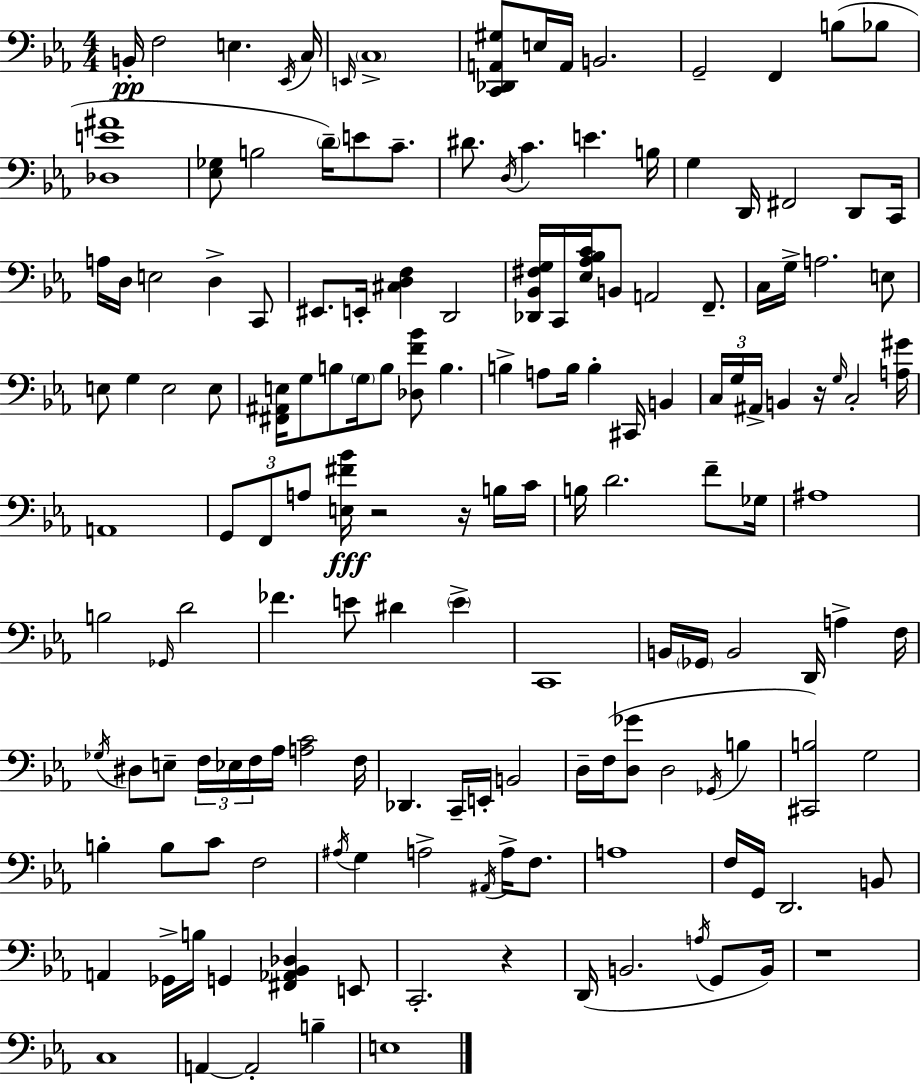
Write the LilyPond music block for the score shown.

{
  \clef bass
  \numericTimeSignature
  \time 4/4
  \key c \minor
  b,16-.\pp f2 e4. \acciaccatura { ees,16 } c16 | \grace { e,16 } \parenthesize c1-> | <c, des, a, gis>8 e16 a,16 b,2. | g,2-- f,4 b8( bes8 | \break <des e' ais'>1 | <ees ges>8 b2 \parenthesize d'16--) e'8 c'8.-- | dis'8. \acciaccatura { d16 } c'4. e'4. b16 | g4 d,16 fis,2 d,8 c,16 | \break a16 d16 e2 d4-> c,8 | eis,8. e,16-. <cis d f>4 d,2 | <des, bes, fis g>16 c,16 <ees aes bes c'>16 b,8 a,2 f,8.-- | c16 g16-> a2. e8 | \break e8 g4 e2 e8 | <fis, ais, e>16 g8 b8 \parenthesize g16 b8 <des f' bes'>8 b4. | b4-> a8 b16 b4-. cis,16 b,4 | \tuplet 3/2 { c16 g16 ais,16-> } b,4 r16 \grace { g16 } c2-. <a gis'>16 | \break a,1 | \tuplet 3/2 { g,8 f,8 a8 } <e fis' bes'>16\fff r2 r16 b16 c'16 | b16 d'2. f'8-- ges16 | ais1 | \break b2 \grace { ges,16 } d'2 | fes'4. e'8 dis'4 \parenthesize e'4-> | c,1 | b,16 \parenthesize ges,16 b,2 d,16 a4-> f16 | \break \acciaccatura { ges16 } dis8 e8-- \tuplet 3/2 { f16 ees16 f16 } aes16 <a c'>2 f16 | des,4. c,16-- e,16-. b,2 | d16-- f16( <d ges'>8 d2 \acciaccatura { ges,16 } b4 | <cis, b>2) g2 | \break b4-. b8 c'8 f2 | \acciaccatura { ais16 } g4 a2-> \acciaccatura { ais,16 } a16-> f8. | a1 | f16 g,16 d,2. b,8 | \break a,4 ges,16-> b16 g,4 <fis, aes, bes, des>4 e,8 | c,2.-. r4 | d,16( b,2. \acciaccatura { a16 } g,8 b,16) | r1 | \break c1 | a,4~ a,2-. b4-- | e1 | \bar "|."
}